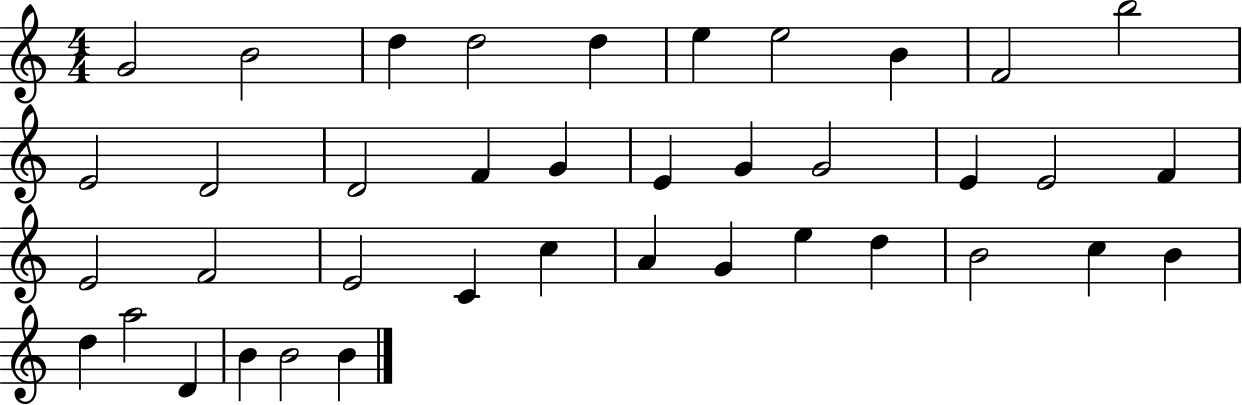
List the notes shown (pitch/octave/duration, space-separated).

G4/h B4/h D5/q D5/h D5/q E5/q E5/h B4/q F4/h B5/h E4/h D4/h D4/h F4/q G4/q E4/q G4/q G4/h E4/q E4/h F4/q E4/h F4/h E4/h C4/q C5/q A4/q G4/q E5/q D5/q B4/h C5/q B4/q D5/q A5/h D4/q B4/q B4/h B4/q